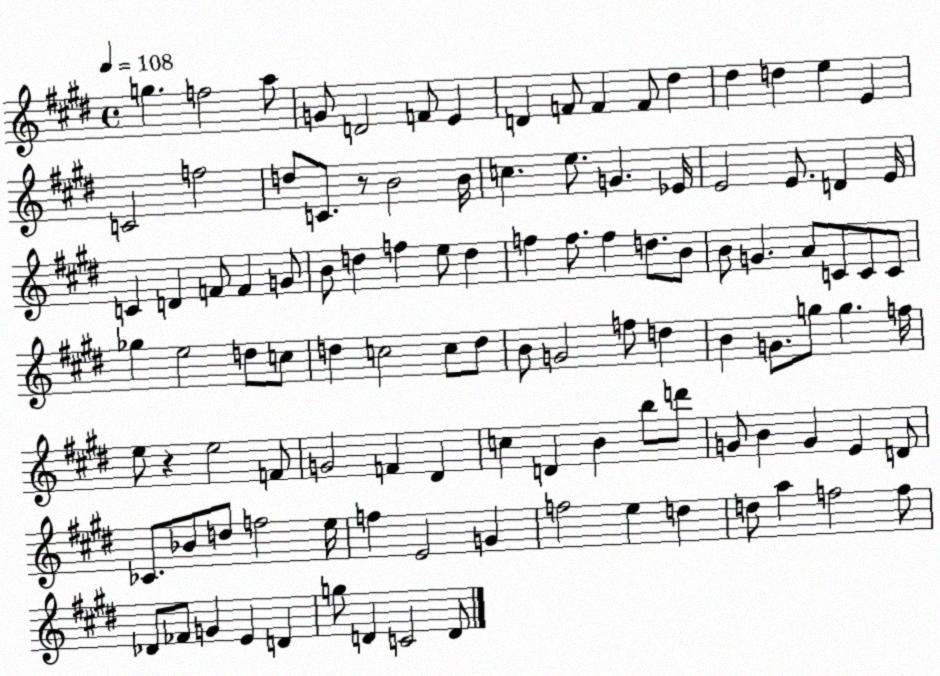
X:1
T:
M:C
L:1/8
Q:1/4=108
K:E
=g3 =f4 a | =G =D4 =F E2 | =D2 =F =F2 =F ^d2 | d2 =d2 e2 E2 |
=C4 =f4 | =d =C3/2 z B4 B/2 | =c3 e3/2 =G3 _E/2 | E4 E3/2 =D2 E/2 |
=C2 =D2 =F =F2 =G | B =d2 =f2 e =d2 | =f2 =f3/2 =f2 =d3/2 B | B =G3 A =C =C =C |
_g2 e4 =d =c | =d2 =c4 =c =d | B =G4 =f =d2 | B2 =G3/2 =g =g3 =f/2 |
e z2 e4 =F | =G4 =F2 D2 | =c2 =D2 B2 b =d' | =G B2 =G2 E2 =D |
_C3/2 _B =d =f4 e/2 | =f2 E4 =G2 | =f4 e2 =d2 | =d a2 =f4 =f |
_D _F =G2 E2 =D2 | =g =D2 =C4 =D |]